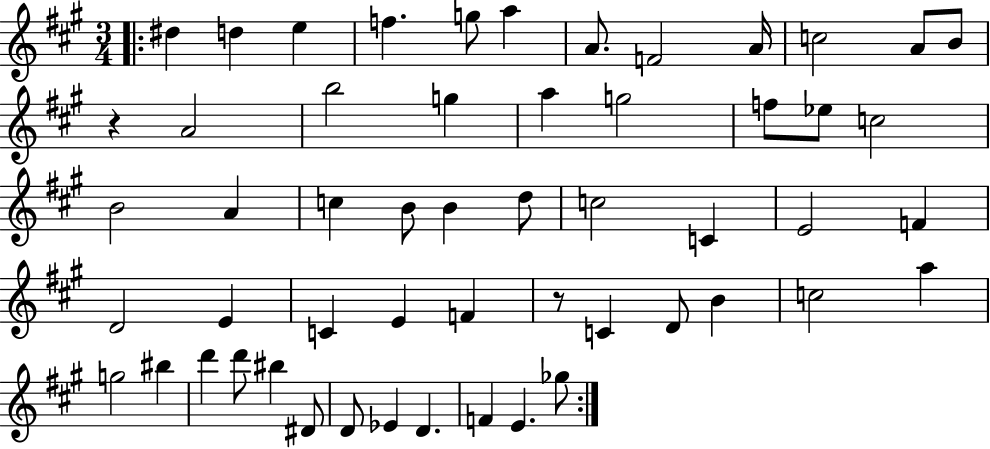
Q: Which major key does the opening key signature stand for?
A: A major